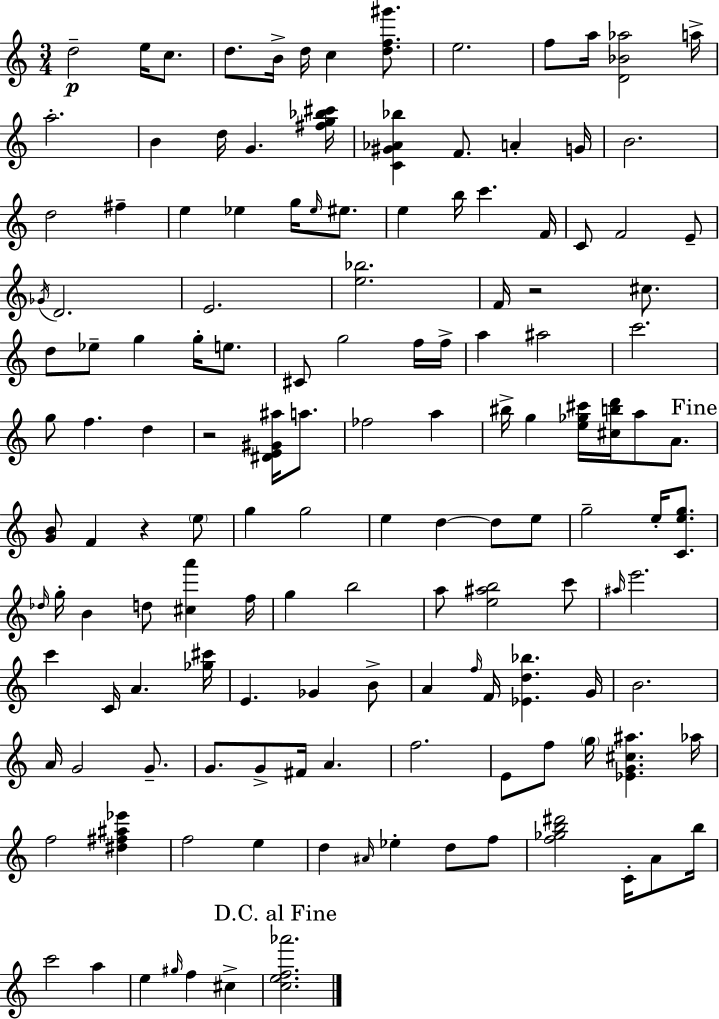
D5/h E5/s C5/e. D5/e. B4/s D5/s C5/q [D5,F5,G#6]/e. E5/h. F5/e A5/s [D4,Bb4,Ab5]/h A5/s A5/h. B4/q D5/s G4/q. [F#5,G5,Bb5,C#6]/s [C4,G#4,Ab4,Bb5]/q F4/e. A4/q G4/s B4/h. D5/h F#5/q E5/q Eb5/q G5/s {Eb5/s} E#5/e. E5/q B5/s C6/q. F4/s C4/e F4/h E4/e {Gb4/s} D4/h. E4/h. [E5,Bb5]/h. F4/s R/h C#5/e. D5/e Eb5/e G5/q G5/s E5/e. C#4/e G5/h F5/s F5/s A5/q A#5/h C6/h. G5/e F5/q. D5/q R/h [D#4,E4,G#4,A#5]/s A5/e. Fb5/h A5/q B#5/s G5/q [E5,Gb5,C#6]/s [C#5,B5,D6]/s A5/e A4/e. [G4,B4]/e F4/q R/q E5/e G5/q G5/h E5/q D5/q D5/e E5/e G5/h E5/s [C4,E5,G5]/e. {Db5/s} G5/s B4/q D5/e [C#5,A6]/q F5/s G5/q B5/h A5/e [E5,A#5,B5]/h C6/e {A#5/s} E6/h. C6/q C4/s A4/q. [Gb5,C#6]/s E4/q. Gb4/q B4/e A4/q {F5/s} F4/s [Eb4,D5,Bb5]/q. G4/s B4/h. A4/s G4/h G4/e. G4/e. G4/e F#4/s A4/q. F5/h. E4/e F5/e G5/s [Eb4,G4,C#5,A#5]/q. Ab5/s F5/h [D#5,F#5,A#5,Eb6]/q F5/h E5/q D5/q {A#4/s} Eb5/q D5/e F5/e [F5,Gb5,B5,D#6]/h C4/s A4/e B5/s C6/h A5/q E5/q {G#5/s} F5/q C#5/q [C5,E5,F5,Ab6]/h.